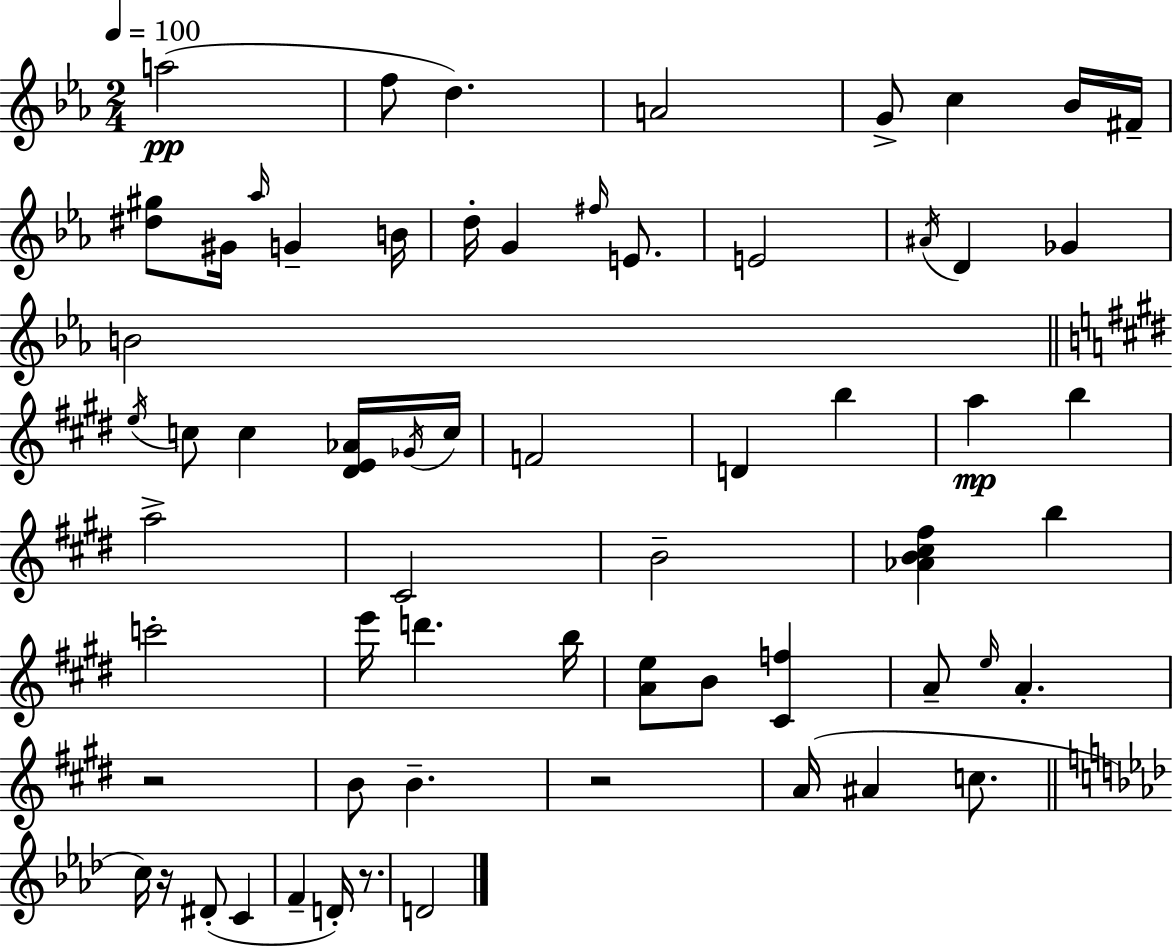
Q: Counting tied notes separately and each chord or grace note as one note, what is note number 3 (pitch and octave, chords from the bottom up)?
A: D5